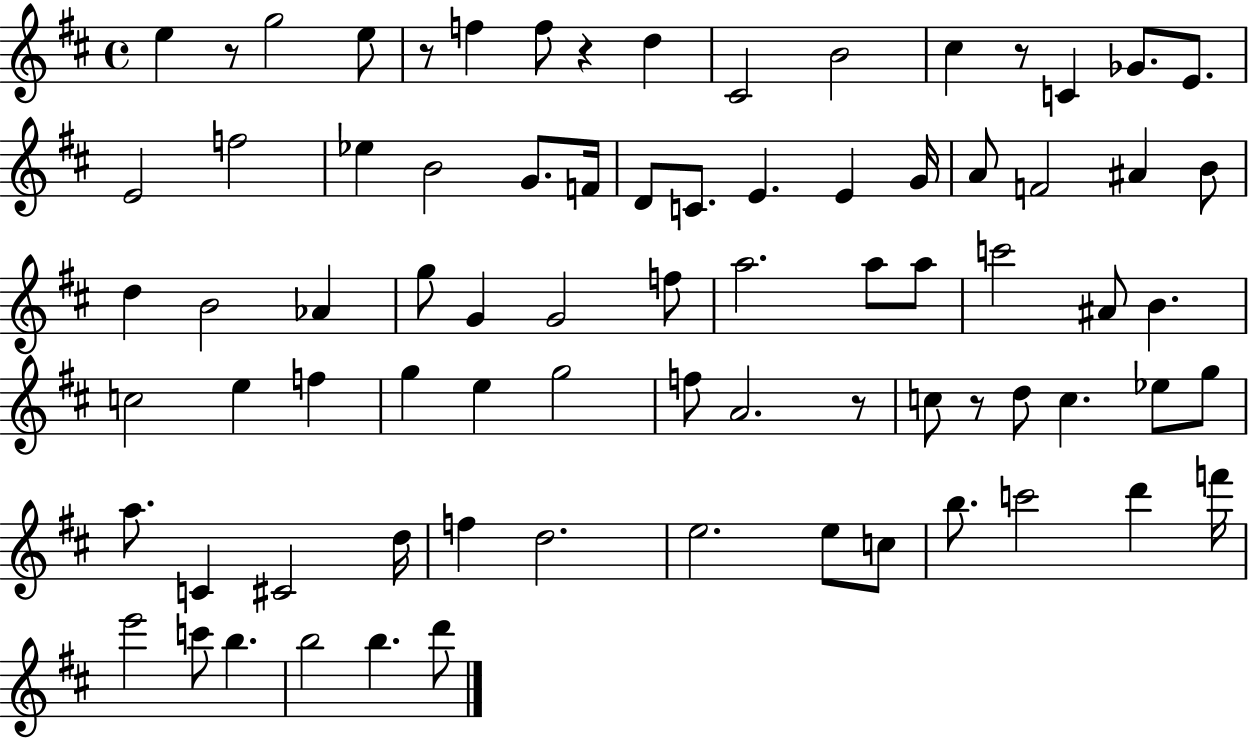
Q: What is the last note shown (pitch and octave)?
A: D6